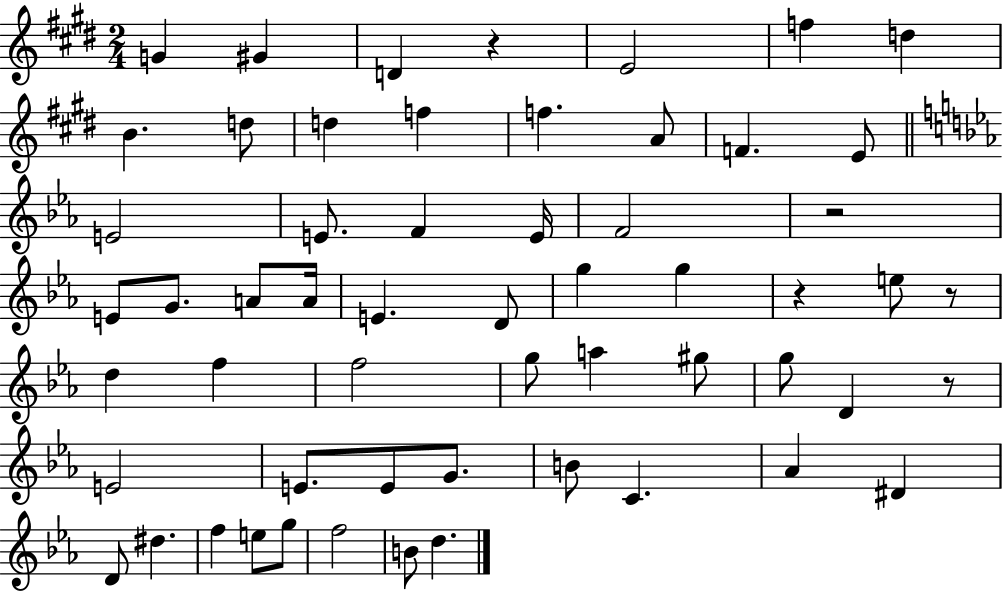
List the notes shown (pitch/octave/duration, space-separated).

G4/q G#4/q D4/q R/q E4/h F5/q D5/q B4/q. D5/e D5/q F5/q F5/q. A4/e F4/q. E4/e E4/h E4/e. F4/q E4/s F4/h R/h E4/e G4/e. A4/e A4/s E4/q. D4/e G5/q G5/q R/q E5/e R/e D5/q F5/q F5/h G5/e A5/q G#5/e G5/e D4/q R/e E4/h E4/e. E4/e G4/e. B4/e C4/q. Ab4/q D#4/q D4/e D#5/q. F5/q E5/e G5/e F5/h B4/e D5/q.